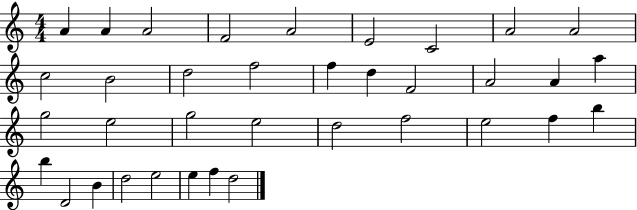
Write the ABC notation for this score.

X:1
T:
M:4/4
L:1/8
K:C
A2 A2 A4 | F4 A4 | E4 C4 | A4 A4 |
c4 B4 | d4 f4 | f2 d2 F4 | A4 A2 a2 |
g4 e4 | g4 e4 | d4 f4 | e4 f2 b2 |
b2 D4 B2 | d4 e4 | e2 f2 d4 |]